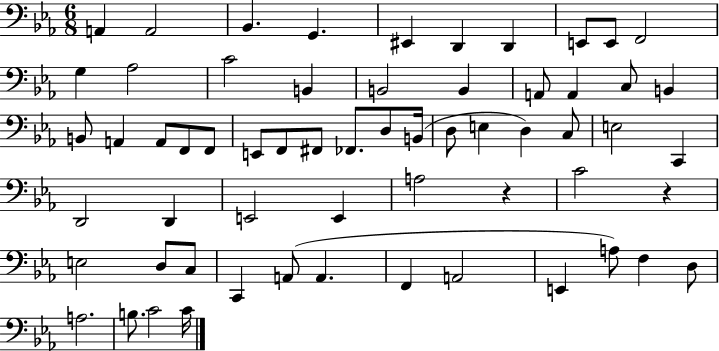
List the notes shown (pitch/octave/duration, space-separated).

A2/q A2/h Bb2/q. G2/q. E#2/q D2/q D2/q E2/e E2/e F2/h G3/q Ab3/h C4/h B2/q B2/h B2/q A2/e A2/q C3/e B2/q B2/e A2/q A2/e F2/e F2/e E2/e F2/e F#2/e Fb2/e. D3/e B2/s D3/e E3/q D3/q C3/e E3/h C2/q D2/h D2/q E2/h E2/q A3/h R/q C4/h R/q E3/h D3/e C3/e C2/q A2/e A2/q. F2/q A2/h E2/q A3/e F3/q D3/e A3/h. B3/e. C4/h C4/s